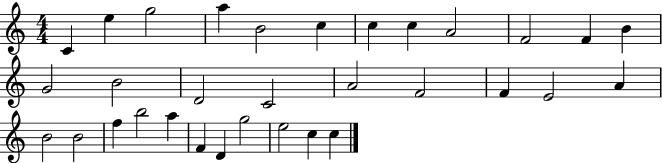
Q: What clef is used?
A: treble